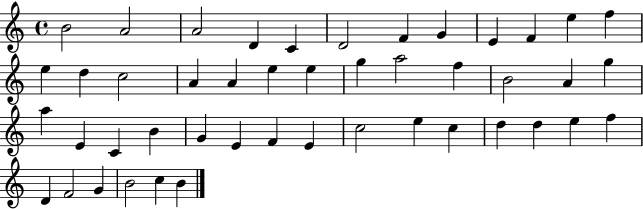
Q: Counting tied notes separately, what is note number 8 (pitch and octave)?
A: G4